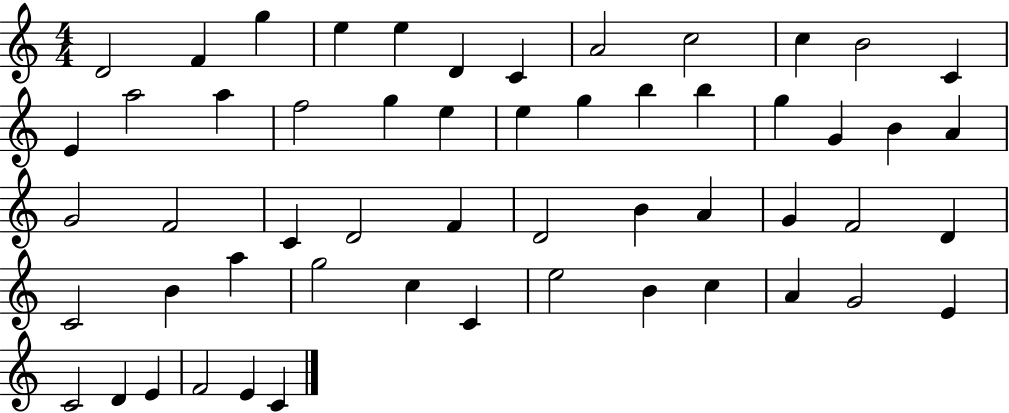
D4/h F4/q G5/q E5/q E5/q D4/q C4/q A4/h C5/h C5/q B4/h C4/q E4/q A5/h A5/q F5/h G5/q E5/q E5/q G5/q B5/q B5/q G5/q G4/q B4/q A4/q G4/h F4/h C4/q D4/h F4/q D4/h B4/q A4/q G4/q F4/h D4/q C4/h B4/q A5/q G5/h C5/q C4/q E5/h B4/q C5/q A4/q G4/h E4/q C4/h D4/q E4/q F4/h E4/q C4/q